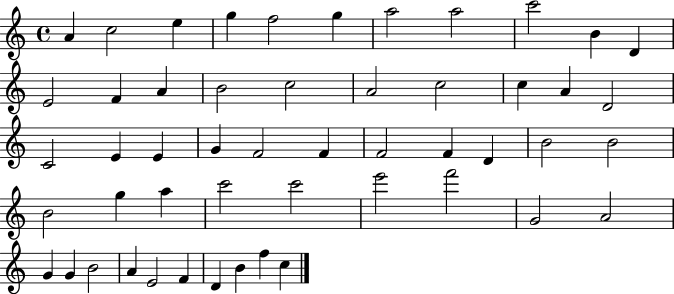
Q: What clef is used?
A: treble